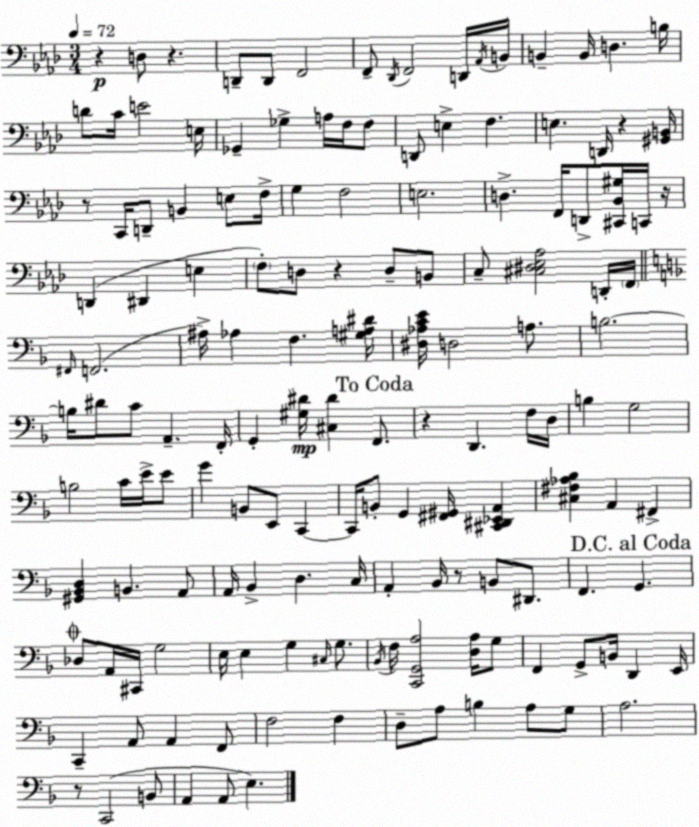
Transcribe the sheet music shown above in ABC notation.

X:1
T:
M:3/4
L:1/8
Q:1/4=72
K:Ab clef=bass
!p!z2 =D, z3 | !tenuto!=D,, =D,, F,,4 | !tenuto!F,, {/D,,/2} F,,4 =D,,/2 {/A,,/2} =B,,/2 | !tenuto!=B,,2 =B,,/2 =D,3 =B,/2 |
=D C/2 =E4 =E,/2 | !tenuto!_G,,2 !accent!_G,2 =A,/2 F,/2 F, | =D,, !accent!=E,2 F,3 | =E,3 =D,,/2 z2 [^G,,=B,,]/2 |
z C,,/2 !tenuto!=D,, =B,,2 =E, !accent!F,/2 | G,2 F,4 | =E,6 | !accent!=D,3 F,,/2 !accent!=D,, [^C,,B,,^G,]/2 =C,,/2 z/2 |
(=D,,2 ^D,,2 =E,2 | .F,) =D, z2 !tenuto!=D, =B,, | !tenuto!C, [^C,^D,E,A,]4 .=D,,/2 F,,/2 ||
K:Dm clef=bass
{^F,,/2} (=F,,6 | !accent!^A,/2) _A,2 F,3 [^G,=A,^D]/2 | [^D,_A,CE]/2 =D,4 =A,3/2 | =B,6- |
=B,/2 ^D C !tenuto!A,,3 .F,,/2 | .G,,2 !mp![^G,^D]/2 [^C,^D]2 F,,3/2 "^To Coda"| z2 D,,3 F,/2 D,/2 | =B,2 G,4 |
=B,4 C/2 !accent!E/2 E | G2 =B,, E,, C,,2- | C,,/2 .=B,, G,,2 [^F,,^G,,]/2 [^C,,^D,,_E,,A,,]2 | [^C,^F,_A,B,]2 =A,,2 !accent!^F,,2 |
[^G,,B,,D,]2 =B,,3 A,, | A,,/2 !accent!B,,2 D,3 C,/2 | .A,,2 B,,/2 z =B,, ^D,,3/2 | F,,3 G,,3 "^D.C. al Coda"|
!coda!_D, A,,/2 ^C,,/2 G,4 | E,/2 E,2 G,2 {^C,/2} G,3/2 | {/B,,/2} F,/2 [C,,G,,A,]4 [D,A,]/2 G, | F,,2 !accent!G,, =B,,/2 D,,2 E,,/2 |
!tenuto!C,,2 A,, A,,2 F,, | F,4 F,2 | !tenuto!D, A, =B,2 A, G, | A,6 |
z (C,,4 =B,, | A,,2 A,, E,3) |]